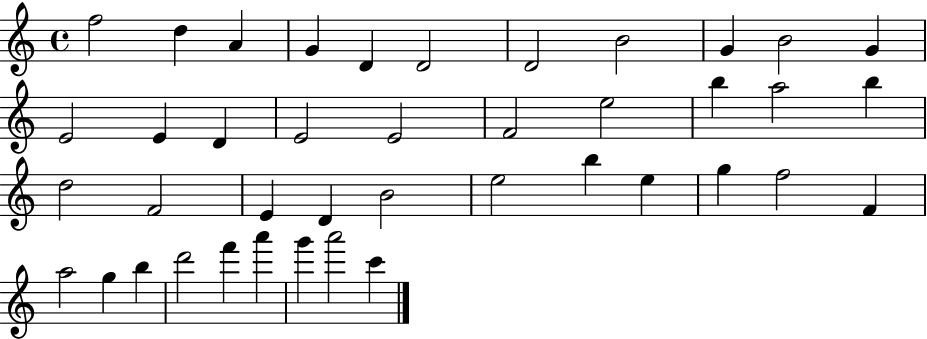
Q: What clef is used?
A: treble